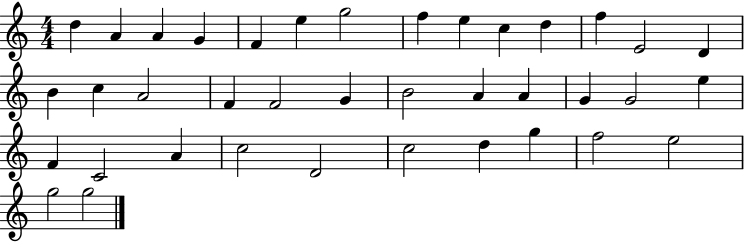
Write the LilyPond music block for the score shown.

{
  \clef treble
  \numericTimeSignature
  \time 4/4
  \key c \major
  d''4 a'4 a'4 g'4 | f'4 e''4 g''2 | f''4 e''4 c''4 d''4 | f''4 e'2 d'4 | \break b'4 c''4 a'2 | f'4 f'2 g'4 | b'2 a'4 a'4 | g'4 g'2 e''4 | \break f'4 c'2 a'4 | c''2 d'2 | c''2 d''4 g''4 | f''2 e''2 | \break g''2 g''2 | \bar "|."
}